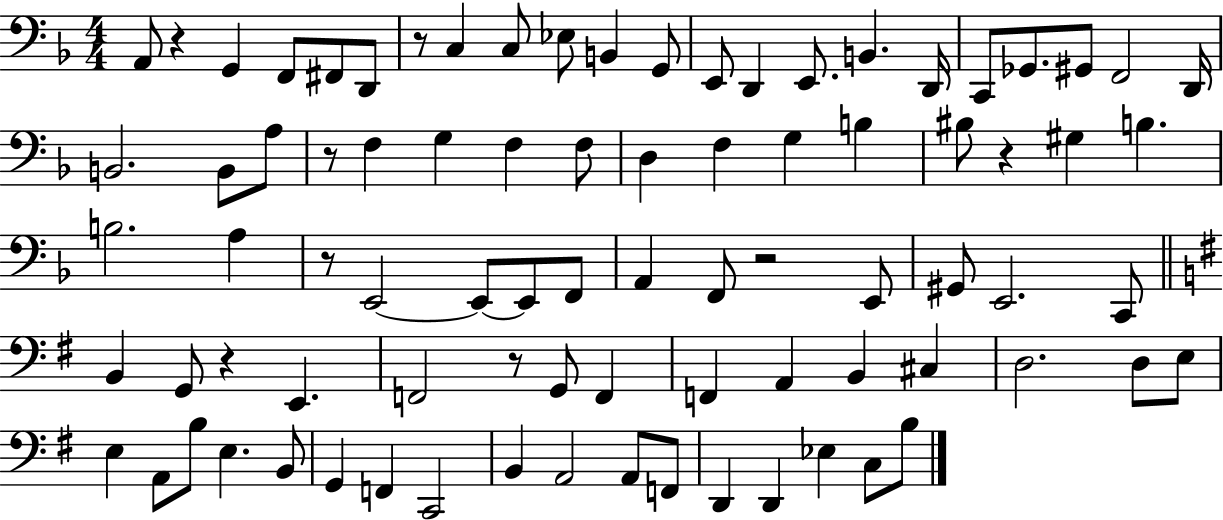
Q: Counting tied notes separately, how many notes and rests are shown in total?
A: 84